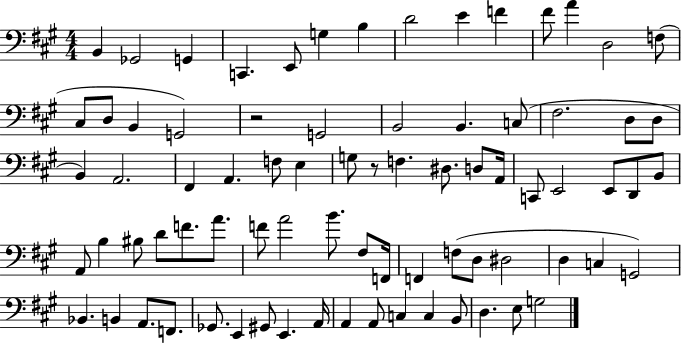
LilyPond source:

{
  \clef bass
  \numericTimeSignature
  \time 4/4
  \key a \major
  b,4 ges,2 g,4 | c,4. e,8 g4 b4 | d'2 e'4 f'4 | fis'8 a'4 d2 f8( | \break cis8 d8 b,4 g,2) | r2 g,2 | b,2 b,4. c8( | fis2. d8 d8 | \break b,4) a,2. | fis,4 a,4. f8 e4 | g8 r8 f4. dis8. d8 a,16 | c,8 e,2 e,8 d,8 b,8 | \break a,8 b4 bis8 d'8 f'8. a'8. | f'8 a'2 b'8. fis8 f,16 | f,4 f8( d8 dis2 | d4 c4 g,2) | \break bes,4. b,4 a,8. f,8. | ges,8. e,4 gis,8 e,4. a,16 | a,4 a,8 c4 c4 b,8 | d4. e8 g2 | \break \bar "|."
}